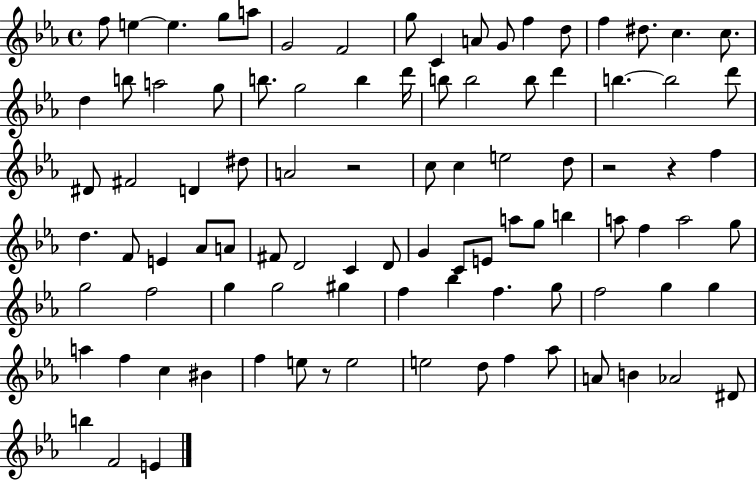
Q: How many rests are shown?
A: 4